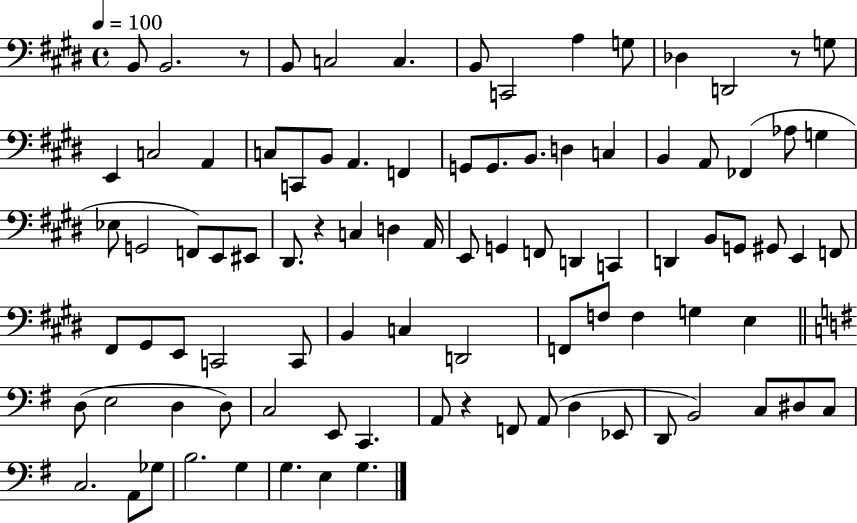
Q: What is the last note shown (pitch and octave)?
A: G3